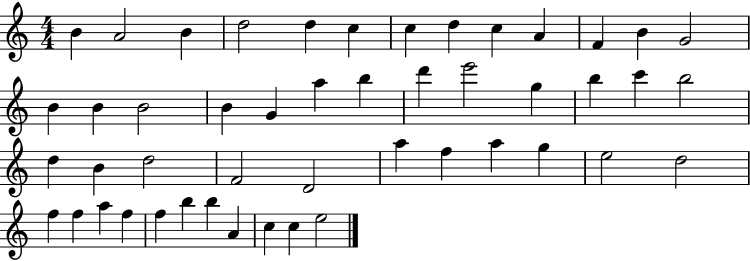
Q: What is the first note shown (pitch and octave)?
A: B4